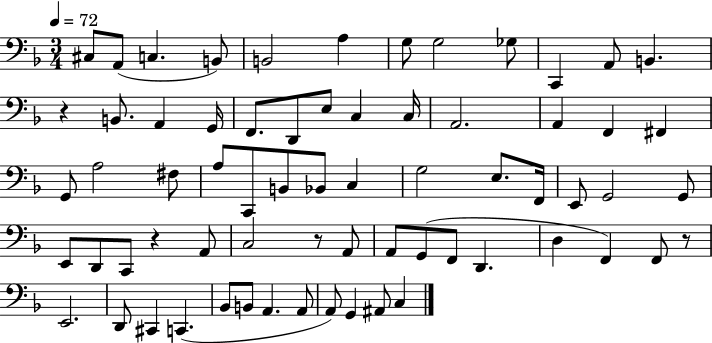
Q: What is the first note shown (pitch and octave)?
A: C#3